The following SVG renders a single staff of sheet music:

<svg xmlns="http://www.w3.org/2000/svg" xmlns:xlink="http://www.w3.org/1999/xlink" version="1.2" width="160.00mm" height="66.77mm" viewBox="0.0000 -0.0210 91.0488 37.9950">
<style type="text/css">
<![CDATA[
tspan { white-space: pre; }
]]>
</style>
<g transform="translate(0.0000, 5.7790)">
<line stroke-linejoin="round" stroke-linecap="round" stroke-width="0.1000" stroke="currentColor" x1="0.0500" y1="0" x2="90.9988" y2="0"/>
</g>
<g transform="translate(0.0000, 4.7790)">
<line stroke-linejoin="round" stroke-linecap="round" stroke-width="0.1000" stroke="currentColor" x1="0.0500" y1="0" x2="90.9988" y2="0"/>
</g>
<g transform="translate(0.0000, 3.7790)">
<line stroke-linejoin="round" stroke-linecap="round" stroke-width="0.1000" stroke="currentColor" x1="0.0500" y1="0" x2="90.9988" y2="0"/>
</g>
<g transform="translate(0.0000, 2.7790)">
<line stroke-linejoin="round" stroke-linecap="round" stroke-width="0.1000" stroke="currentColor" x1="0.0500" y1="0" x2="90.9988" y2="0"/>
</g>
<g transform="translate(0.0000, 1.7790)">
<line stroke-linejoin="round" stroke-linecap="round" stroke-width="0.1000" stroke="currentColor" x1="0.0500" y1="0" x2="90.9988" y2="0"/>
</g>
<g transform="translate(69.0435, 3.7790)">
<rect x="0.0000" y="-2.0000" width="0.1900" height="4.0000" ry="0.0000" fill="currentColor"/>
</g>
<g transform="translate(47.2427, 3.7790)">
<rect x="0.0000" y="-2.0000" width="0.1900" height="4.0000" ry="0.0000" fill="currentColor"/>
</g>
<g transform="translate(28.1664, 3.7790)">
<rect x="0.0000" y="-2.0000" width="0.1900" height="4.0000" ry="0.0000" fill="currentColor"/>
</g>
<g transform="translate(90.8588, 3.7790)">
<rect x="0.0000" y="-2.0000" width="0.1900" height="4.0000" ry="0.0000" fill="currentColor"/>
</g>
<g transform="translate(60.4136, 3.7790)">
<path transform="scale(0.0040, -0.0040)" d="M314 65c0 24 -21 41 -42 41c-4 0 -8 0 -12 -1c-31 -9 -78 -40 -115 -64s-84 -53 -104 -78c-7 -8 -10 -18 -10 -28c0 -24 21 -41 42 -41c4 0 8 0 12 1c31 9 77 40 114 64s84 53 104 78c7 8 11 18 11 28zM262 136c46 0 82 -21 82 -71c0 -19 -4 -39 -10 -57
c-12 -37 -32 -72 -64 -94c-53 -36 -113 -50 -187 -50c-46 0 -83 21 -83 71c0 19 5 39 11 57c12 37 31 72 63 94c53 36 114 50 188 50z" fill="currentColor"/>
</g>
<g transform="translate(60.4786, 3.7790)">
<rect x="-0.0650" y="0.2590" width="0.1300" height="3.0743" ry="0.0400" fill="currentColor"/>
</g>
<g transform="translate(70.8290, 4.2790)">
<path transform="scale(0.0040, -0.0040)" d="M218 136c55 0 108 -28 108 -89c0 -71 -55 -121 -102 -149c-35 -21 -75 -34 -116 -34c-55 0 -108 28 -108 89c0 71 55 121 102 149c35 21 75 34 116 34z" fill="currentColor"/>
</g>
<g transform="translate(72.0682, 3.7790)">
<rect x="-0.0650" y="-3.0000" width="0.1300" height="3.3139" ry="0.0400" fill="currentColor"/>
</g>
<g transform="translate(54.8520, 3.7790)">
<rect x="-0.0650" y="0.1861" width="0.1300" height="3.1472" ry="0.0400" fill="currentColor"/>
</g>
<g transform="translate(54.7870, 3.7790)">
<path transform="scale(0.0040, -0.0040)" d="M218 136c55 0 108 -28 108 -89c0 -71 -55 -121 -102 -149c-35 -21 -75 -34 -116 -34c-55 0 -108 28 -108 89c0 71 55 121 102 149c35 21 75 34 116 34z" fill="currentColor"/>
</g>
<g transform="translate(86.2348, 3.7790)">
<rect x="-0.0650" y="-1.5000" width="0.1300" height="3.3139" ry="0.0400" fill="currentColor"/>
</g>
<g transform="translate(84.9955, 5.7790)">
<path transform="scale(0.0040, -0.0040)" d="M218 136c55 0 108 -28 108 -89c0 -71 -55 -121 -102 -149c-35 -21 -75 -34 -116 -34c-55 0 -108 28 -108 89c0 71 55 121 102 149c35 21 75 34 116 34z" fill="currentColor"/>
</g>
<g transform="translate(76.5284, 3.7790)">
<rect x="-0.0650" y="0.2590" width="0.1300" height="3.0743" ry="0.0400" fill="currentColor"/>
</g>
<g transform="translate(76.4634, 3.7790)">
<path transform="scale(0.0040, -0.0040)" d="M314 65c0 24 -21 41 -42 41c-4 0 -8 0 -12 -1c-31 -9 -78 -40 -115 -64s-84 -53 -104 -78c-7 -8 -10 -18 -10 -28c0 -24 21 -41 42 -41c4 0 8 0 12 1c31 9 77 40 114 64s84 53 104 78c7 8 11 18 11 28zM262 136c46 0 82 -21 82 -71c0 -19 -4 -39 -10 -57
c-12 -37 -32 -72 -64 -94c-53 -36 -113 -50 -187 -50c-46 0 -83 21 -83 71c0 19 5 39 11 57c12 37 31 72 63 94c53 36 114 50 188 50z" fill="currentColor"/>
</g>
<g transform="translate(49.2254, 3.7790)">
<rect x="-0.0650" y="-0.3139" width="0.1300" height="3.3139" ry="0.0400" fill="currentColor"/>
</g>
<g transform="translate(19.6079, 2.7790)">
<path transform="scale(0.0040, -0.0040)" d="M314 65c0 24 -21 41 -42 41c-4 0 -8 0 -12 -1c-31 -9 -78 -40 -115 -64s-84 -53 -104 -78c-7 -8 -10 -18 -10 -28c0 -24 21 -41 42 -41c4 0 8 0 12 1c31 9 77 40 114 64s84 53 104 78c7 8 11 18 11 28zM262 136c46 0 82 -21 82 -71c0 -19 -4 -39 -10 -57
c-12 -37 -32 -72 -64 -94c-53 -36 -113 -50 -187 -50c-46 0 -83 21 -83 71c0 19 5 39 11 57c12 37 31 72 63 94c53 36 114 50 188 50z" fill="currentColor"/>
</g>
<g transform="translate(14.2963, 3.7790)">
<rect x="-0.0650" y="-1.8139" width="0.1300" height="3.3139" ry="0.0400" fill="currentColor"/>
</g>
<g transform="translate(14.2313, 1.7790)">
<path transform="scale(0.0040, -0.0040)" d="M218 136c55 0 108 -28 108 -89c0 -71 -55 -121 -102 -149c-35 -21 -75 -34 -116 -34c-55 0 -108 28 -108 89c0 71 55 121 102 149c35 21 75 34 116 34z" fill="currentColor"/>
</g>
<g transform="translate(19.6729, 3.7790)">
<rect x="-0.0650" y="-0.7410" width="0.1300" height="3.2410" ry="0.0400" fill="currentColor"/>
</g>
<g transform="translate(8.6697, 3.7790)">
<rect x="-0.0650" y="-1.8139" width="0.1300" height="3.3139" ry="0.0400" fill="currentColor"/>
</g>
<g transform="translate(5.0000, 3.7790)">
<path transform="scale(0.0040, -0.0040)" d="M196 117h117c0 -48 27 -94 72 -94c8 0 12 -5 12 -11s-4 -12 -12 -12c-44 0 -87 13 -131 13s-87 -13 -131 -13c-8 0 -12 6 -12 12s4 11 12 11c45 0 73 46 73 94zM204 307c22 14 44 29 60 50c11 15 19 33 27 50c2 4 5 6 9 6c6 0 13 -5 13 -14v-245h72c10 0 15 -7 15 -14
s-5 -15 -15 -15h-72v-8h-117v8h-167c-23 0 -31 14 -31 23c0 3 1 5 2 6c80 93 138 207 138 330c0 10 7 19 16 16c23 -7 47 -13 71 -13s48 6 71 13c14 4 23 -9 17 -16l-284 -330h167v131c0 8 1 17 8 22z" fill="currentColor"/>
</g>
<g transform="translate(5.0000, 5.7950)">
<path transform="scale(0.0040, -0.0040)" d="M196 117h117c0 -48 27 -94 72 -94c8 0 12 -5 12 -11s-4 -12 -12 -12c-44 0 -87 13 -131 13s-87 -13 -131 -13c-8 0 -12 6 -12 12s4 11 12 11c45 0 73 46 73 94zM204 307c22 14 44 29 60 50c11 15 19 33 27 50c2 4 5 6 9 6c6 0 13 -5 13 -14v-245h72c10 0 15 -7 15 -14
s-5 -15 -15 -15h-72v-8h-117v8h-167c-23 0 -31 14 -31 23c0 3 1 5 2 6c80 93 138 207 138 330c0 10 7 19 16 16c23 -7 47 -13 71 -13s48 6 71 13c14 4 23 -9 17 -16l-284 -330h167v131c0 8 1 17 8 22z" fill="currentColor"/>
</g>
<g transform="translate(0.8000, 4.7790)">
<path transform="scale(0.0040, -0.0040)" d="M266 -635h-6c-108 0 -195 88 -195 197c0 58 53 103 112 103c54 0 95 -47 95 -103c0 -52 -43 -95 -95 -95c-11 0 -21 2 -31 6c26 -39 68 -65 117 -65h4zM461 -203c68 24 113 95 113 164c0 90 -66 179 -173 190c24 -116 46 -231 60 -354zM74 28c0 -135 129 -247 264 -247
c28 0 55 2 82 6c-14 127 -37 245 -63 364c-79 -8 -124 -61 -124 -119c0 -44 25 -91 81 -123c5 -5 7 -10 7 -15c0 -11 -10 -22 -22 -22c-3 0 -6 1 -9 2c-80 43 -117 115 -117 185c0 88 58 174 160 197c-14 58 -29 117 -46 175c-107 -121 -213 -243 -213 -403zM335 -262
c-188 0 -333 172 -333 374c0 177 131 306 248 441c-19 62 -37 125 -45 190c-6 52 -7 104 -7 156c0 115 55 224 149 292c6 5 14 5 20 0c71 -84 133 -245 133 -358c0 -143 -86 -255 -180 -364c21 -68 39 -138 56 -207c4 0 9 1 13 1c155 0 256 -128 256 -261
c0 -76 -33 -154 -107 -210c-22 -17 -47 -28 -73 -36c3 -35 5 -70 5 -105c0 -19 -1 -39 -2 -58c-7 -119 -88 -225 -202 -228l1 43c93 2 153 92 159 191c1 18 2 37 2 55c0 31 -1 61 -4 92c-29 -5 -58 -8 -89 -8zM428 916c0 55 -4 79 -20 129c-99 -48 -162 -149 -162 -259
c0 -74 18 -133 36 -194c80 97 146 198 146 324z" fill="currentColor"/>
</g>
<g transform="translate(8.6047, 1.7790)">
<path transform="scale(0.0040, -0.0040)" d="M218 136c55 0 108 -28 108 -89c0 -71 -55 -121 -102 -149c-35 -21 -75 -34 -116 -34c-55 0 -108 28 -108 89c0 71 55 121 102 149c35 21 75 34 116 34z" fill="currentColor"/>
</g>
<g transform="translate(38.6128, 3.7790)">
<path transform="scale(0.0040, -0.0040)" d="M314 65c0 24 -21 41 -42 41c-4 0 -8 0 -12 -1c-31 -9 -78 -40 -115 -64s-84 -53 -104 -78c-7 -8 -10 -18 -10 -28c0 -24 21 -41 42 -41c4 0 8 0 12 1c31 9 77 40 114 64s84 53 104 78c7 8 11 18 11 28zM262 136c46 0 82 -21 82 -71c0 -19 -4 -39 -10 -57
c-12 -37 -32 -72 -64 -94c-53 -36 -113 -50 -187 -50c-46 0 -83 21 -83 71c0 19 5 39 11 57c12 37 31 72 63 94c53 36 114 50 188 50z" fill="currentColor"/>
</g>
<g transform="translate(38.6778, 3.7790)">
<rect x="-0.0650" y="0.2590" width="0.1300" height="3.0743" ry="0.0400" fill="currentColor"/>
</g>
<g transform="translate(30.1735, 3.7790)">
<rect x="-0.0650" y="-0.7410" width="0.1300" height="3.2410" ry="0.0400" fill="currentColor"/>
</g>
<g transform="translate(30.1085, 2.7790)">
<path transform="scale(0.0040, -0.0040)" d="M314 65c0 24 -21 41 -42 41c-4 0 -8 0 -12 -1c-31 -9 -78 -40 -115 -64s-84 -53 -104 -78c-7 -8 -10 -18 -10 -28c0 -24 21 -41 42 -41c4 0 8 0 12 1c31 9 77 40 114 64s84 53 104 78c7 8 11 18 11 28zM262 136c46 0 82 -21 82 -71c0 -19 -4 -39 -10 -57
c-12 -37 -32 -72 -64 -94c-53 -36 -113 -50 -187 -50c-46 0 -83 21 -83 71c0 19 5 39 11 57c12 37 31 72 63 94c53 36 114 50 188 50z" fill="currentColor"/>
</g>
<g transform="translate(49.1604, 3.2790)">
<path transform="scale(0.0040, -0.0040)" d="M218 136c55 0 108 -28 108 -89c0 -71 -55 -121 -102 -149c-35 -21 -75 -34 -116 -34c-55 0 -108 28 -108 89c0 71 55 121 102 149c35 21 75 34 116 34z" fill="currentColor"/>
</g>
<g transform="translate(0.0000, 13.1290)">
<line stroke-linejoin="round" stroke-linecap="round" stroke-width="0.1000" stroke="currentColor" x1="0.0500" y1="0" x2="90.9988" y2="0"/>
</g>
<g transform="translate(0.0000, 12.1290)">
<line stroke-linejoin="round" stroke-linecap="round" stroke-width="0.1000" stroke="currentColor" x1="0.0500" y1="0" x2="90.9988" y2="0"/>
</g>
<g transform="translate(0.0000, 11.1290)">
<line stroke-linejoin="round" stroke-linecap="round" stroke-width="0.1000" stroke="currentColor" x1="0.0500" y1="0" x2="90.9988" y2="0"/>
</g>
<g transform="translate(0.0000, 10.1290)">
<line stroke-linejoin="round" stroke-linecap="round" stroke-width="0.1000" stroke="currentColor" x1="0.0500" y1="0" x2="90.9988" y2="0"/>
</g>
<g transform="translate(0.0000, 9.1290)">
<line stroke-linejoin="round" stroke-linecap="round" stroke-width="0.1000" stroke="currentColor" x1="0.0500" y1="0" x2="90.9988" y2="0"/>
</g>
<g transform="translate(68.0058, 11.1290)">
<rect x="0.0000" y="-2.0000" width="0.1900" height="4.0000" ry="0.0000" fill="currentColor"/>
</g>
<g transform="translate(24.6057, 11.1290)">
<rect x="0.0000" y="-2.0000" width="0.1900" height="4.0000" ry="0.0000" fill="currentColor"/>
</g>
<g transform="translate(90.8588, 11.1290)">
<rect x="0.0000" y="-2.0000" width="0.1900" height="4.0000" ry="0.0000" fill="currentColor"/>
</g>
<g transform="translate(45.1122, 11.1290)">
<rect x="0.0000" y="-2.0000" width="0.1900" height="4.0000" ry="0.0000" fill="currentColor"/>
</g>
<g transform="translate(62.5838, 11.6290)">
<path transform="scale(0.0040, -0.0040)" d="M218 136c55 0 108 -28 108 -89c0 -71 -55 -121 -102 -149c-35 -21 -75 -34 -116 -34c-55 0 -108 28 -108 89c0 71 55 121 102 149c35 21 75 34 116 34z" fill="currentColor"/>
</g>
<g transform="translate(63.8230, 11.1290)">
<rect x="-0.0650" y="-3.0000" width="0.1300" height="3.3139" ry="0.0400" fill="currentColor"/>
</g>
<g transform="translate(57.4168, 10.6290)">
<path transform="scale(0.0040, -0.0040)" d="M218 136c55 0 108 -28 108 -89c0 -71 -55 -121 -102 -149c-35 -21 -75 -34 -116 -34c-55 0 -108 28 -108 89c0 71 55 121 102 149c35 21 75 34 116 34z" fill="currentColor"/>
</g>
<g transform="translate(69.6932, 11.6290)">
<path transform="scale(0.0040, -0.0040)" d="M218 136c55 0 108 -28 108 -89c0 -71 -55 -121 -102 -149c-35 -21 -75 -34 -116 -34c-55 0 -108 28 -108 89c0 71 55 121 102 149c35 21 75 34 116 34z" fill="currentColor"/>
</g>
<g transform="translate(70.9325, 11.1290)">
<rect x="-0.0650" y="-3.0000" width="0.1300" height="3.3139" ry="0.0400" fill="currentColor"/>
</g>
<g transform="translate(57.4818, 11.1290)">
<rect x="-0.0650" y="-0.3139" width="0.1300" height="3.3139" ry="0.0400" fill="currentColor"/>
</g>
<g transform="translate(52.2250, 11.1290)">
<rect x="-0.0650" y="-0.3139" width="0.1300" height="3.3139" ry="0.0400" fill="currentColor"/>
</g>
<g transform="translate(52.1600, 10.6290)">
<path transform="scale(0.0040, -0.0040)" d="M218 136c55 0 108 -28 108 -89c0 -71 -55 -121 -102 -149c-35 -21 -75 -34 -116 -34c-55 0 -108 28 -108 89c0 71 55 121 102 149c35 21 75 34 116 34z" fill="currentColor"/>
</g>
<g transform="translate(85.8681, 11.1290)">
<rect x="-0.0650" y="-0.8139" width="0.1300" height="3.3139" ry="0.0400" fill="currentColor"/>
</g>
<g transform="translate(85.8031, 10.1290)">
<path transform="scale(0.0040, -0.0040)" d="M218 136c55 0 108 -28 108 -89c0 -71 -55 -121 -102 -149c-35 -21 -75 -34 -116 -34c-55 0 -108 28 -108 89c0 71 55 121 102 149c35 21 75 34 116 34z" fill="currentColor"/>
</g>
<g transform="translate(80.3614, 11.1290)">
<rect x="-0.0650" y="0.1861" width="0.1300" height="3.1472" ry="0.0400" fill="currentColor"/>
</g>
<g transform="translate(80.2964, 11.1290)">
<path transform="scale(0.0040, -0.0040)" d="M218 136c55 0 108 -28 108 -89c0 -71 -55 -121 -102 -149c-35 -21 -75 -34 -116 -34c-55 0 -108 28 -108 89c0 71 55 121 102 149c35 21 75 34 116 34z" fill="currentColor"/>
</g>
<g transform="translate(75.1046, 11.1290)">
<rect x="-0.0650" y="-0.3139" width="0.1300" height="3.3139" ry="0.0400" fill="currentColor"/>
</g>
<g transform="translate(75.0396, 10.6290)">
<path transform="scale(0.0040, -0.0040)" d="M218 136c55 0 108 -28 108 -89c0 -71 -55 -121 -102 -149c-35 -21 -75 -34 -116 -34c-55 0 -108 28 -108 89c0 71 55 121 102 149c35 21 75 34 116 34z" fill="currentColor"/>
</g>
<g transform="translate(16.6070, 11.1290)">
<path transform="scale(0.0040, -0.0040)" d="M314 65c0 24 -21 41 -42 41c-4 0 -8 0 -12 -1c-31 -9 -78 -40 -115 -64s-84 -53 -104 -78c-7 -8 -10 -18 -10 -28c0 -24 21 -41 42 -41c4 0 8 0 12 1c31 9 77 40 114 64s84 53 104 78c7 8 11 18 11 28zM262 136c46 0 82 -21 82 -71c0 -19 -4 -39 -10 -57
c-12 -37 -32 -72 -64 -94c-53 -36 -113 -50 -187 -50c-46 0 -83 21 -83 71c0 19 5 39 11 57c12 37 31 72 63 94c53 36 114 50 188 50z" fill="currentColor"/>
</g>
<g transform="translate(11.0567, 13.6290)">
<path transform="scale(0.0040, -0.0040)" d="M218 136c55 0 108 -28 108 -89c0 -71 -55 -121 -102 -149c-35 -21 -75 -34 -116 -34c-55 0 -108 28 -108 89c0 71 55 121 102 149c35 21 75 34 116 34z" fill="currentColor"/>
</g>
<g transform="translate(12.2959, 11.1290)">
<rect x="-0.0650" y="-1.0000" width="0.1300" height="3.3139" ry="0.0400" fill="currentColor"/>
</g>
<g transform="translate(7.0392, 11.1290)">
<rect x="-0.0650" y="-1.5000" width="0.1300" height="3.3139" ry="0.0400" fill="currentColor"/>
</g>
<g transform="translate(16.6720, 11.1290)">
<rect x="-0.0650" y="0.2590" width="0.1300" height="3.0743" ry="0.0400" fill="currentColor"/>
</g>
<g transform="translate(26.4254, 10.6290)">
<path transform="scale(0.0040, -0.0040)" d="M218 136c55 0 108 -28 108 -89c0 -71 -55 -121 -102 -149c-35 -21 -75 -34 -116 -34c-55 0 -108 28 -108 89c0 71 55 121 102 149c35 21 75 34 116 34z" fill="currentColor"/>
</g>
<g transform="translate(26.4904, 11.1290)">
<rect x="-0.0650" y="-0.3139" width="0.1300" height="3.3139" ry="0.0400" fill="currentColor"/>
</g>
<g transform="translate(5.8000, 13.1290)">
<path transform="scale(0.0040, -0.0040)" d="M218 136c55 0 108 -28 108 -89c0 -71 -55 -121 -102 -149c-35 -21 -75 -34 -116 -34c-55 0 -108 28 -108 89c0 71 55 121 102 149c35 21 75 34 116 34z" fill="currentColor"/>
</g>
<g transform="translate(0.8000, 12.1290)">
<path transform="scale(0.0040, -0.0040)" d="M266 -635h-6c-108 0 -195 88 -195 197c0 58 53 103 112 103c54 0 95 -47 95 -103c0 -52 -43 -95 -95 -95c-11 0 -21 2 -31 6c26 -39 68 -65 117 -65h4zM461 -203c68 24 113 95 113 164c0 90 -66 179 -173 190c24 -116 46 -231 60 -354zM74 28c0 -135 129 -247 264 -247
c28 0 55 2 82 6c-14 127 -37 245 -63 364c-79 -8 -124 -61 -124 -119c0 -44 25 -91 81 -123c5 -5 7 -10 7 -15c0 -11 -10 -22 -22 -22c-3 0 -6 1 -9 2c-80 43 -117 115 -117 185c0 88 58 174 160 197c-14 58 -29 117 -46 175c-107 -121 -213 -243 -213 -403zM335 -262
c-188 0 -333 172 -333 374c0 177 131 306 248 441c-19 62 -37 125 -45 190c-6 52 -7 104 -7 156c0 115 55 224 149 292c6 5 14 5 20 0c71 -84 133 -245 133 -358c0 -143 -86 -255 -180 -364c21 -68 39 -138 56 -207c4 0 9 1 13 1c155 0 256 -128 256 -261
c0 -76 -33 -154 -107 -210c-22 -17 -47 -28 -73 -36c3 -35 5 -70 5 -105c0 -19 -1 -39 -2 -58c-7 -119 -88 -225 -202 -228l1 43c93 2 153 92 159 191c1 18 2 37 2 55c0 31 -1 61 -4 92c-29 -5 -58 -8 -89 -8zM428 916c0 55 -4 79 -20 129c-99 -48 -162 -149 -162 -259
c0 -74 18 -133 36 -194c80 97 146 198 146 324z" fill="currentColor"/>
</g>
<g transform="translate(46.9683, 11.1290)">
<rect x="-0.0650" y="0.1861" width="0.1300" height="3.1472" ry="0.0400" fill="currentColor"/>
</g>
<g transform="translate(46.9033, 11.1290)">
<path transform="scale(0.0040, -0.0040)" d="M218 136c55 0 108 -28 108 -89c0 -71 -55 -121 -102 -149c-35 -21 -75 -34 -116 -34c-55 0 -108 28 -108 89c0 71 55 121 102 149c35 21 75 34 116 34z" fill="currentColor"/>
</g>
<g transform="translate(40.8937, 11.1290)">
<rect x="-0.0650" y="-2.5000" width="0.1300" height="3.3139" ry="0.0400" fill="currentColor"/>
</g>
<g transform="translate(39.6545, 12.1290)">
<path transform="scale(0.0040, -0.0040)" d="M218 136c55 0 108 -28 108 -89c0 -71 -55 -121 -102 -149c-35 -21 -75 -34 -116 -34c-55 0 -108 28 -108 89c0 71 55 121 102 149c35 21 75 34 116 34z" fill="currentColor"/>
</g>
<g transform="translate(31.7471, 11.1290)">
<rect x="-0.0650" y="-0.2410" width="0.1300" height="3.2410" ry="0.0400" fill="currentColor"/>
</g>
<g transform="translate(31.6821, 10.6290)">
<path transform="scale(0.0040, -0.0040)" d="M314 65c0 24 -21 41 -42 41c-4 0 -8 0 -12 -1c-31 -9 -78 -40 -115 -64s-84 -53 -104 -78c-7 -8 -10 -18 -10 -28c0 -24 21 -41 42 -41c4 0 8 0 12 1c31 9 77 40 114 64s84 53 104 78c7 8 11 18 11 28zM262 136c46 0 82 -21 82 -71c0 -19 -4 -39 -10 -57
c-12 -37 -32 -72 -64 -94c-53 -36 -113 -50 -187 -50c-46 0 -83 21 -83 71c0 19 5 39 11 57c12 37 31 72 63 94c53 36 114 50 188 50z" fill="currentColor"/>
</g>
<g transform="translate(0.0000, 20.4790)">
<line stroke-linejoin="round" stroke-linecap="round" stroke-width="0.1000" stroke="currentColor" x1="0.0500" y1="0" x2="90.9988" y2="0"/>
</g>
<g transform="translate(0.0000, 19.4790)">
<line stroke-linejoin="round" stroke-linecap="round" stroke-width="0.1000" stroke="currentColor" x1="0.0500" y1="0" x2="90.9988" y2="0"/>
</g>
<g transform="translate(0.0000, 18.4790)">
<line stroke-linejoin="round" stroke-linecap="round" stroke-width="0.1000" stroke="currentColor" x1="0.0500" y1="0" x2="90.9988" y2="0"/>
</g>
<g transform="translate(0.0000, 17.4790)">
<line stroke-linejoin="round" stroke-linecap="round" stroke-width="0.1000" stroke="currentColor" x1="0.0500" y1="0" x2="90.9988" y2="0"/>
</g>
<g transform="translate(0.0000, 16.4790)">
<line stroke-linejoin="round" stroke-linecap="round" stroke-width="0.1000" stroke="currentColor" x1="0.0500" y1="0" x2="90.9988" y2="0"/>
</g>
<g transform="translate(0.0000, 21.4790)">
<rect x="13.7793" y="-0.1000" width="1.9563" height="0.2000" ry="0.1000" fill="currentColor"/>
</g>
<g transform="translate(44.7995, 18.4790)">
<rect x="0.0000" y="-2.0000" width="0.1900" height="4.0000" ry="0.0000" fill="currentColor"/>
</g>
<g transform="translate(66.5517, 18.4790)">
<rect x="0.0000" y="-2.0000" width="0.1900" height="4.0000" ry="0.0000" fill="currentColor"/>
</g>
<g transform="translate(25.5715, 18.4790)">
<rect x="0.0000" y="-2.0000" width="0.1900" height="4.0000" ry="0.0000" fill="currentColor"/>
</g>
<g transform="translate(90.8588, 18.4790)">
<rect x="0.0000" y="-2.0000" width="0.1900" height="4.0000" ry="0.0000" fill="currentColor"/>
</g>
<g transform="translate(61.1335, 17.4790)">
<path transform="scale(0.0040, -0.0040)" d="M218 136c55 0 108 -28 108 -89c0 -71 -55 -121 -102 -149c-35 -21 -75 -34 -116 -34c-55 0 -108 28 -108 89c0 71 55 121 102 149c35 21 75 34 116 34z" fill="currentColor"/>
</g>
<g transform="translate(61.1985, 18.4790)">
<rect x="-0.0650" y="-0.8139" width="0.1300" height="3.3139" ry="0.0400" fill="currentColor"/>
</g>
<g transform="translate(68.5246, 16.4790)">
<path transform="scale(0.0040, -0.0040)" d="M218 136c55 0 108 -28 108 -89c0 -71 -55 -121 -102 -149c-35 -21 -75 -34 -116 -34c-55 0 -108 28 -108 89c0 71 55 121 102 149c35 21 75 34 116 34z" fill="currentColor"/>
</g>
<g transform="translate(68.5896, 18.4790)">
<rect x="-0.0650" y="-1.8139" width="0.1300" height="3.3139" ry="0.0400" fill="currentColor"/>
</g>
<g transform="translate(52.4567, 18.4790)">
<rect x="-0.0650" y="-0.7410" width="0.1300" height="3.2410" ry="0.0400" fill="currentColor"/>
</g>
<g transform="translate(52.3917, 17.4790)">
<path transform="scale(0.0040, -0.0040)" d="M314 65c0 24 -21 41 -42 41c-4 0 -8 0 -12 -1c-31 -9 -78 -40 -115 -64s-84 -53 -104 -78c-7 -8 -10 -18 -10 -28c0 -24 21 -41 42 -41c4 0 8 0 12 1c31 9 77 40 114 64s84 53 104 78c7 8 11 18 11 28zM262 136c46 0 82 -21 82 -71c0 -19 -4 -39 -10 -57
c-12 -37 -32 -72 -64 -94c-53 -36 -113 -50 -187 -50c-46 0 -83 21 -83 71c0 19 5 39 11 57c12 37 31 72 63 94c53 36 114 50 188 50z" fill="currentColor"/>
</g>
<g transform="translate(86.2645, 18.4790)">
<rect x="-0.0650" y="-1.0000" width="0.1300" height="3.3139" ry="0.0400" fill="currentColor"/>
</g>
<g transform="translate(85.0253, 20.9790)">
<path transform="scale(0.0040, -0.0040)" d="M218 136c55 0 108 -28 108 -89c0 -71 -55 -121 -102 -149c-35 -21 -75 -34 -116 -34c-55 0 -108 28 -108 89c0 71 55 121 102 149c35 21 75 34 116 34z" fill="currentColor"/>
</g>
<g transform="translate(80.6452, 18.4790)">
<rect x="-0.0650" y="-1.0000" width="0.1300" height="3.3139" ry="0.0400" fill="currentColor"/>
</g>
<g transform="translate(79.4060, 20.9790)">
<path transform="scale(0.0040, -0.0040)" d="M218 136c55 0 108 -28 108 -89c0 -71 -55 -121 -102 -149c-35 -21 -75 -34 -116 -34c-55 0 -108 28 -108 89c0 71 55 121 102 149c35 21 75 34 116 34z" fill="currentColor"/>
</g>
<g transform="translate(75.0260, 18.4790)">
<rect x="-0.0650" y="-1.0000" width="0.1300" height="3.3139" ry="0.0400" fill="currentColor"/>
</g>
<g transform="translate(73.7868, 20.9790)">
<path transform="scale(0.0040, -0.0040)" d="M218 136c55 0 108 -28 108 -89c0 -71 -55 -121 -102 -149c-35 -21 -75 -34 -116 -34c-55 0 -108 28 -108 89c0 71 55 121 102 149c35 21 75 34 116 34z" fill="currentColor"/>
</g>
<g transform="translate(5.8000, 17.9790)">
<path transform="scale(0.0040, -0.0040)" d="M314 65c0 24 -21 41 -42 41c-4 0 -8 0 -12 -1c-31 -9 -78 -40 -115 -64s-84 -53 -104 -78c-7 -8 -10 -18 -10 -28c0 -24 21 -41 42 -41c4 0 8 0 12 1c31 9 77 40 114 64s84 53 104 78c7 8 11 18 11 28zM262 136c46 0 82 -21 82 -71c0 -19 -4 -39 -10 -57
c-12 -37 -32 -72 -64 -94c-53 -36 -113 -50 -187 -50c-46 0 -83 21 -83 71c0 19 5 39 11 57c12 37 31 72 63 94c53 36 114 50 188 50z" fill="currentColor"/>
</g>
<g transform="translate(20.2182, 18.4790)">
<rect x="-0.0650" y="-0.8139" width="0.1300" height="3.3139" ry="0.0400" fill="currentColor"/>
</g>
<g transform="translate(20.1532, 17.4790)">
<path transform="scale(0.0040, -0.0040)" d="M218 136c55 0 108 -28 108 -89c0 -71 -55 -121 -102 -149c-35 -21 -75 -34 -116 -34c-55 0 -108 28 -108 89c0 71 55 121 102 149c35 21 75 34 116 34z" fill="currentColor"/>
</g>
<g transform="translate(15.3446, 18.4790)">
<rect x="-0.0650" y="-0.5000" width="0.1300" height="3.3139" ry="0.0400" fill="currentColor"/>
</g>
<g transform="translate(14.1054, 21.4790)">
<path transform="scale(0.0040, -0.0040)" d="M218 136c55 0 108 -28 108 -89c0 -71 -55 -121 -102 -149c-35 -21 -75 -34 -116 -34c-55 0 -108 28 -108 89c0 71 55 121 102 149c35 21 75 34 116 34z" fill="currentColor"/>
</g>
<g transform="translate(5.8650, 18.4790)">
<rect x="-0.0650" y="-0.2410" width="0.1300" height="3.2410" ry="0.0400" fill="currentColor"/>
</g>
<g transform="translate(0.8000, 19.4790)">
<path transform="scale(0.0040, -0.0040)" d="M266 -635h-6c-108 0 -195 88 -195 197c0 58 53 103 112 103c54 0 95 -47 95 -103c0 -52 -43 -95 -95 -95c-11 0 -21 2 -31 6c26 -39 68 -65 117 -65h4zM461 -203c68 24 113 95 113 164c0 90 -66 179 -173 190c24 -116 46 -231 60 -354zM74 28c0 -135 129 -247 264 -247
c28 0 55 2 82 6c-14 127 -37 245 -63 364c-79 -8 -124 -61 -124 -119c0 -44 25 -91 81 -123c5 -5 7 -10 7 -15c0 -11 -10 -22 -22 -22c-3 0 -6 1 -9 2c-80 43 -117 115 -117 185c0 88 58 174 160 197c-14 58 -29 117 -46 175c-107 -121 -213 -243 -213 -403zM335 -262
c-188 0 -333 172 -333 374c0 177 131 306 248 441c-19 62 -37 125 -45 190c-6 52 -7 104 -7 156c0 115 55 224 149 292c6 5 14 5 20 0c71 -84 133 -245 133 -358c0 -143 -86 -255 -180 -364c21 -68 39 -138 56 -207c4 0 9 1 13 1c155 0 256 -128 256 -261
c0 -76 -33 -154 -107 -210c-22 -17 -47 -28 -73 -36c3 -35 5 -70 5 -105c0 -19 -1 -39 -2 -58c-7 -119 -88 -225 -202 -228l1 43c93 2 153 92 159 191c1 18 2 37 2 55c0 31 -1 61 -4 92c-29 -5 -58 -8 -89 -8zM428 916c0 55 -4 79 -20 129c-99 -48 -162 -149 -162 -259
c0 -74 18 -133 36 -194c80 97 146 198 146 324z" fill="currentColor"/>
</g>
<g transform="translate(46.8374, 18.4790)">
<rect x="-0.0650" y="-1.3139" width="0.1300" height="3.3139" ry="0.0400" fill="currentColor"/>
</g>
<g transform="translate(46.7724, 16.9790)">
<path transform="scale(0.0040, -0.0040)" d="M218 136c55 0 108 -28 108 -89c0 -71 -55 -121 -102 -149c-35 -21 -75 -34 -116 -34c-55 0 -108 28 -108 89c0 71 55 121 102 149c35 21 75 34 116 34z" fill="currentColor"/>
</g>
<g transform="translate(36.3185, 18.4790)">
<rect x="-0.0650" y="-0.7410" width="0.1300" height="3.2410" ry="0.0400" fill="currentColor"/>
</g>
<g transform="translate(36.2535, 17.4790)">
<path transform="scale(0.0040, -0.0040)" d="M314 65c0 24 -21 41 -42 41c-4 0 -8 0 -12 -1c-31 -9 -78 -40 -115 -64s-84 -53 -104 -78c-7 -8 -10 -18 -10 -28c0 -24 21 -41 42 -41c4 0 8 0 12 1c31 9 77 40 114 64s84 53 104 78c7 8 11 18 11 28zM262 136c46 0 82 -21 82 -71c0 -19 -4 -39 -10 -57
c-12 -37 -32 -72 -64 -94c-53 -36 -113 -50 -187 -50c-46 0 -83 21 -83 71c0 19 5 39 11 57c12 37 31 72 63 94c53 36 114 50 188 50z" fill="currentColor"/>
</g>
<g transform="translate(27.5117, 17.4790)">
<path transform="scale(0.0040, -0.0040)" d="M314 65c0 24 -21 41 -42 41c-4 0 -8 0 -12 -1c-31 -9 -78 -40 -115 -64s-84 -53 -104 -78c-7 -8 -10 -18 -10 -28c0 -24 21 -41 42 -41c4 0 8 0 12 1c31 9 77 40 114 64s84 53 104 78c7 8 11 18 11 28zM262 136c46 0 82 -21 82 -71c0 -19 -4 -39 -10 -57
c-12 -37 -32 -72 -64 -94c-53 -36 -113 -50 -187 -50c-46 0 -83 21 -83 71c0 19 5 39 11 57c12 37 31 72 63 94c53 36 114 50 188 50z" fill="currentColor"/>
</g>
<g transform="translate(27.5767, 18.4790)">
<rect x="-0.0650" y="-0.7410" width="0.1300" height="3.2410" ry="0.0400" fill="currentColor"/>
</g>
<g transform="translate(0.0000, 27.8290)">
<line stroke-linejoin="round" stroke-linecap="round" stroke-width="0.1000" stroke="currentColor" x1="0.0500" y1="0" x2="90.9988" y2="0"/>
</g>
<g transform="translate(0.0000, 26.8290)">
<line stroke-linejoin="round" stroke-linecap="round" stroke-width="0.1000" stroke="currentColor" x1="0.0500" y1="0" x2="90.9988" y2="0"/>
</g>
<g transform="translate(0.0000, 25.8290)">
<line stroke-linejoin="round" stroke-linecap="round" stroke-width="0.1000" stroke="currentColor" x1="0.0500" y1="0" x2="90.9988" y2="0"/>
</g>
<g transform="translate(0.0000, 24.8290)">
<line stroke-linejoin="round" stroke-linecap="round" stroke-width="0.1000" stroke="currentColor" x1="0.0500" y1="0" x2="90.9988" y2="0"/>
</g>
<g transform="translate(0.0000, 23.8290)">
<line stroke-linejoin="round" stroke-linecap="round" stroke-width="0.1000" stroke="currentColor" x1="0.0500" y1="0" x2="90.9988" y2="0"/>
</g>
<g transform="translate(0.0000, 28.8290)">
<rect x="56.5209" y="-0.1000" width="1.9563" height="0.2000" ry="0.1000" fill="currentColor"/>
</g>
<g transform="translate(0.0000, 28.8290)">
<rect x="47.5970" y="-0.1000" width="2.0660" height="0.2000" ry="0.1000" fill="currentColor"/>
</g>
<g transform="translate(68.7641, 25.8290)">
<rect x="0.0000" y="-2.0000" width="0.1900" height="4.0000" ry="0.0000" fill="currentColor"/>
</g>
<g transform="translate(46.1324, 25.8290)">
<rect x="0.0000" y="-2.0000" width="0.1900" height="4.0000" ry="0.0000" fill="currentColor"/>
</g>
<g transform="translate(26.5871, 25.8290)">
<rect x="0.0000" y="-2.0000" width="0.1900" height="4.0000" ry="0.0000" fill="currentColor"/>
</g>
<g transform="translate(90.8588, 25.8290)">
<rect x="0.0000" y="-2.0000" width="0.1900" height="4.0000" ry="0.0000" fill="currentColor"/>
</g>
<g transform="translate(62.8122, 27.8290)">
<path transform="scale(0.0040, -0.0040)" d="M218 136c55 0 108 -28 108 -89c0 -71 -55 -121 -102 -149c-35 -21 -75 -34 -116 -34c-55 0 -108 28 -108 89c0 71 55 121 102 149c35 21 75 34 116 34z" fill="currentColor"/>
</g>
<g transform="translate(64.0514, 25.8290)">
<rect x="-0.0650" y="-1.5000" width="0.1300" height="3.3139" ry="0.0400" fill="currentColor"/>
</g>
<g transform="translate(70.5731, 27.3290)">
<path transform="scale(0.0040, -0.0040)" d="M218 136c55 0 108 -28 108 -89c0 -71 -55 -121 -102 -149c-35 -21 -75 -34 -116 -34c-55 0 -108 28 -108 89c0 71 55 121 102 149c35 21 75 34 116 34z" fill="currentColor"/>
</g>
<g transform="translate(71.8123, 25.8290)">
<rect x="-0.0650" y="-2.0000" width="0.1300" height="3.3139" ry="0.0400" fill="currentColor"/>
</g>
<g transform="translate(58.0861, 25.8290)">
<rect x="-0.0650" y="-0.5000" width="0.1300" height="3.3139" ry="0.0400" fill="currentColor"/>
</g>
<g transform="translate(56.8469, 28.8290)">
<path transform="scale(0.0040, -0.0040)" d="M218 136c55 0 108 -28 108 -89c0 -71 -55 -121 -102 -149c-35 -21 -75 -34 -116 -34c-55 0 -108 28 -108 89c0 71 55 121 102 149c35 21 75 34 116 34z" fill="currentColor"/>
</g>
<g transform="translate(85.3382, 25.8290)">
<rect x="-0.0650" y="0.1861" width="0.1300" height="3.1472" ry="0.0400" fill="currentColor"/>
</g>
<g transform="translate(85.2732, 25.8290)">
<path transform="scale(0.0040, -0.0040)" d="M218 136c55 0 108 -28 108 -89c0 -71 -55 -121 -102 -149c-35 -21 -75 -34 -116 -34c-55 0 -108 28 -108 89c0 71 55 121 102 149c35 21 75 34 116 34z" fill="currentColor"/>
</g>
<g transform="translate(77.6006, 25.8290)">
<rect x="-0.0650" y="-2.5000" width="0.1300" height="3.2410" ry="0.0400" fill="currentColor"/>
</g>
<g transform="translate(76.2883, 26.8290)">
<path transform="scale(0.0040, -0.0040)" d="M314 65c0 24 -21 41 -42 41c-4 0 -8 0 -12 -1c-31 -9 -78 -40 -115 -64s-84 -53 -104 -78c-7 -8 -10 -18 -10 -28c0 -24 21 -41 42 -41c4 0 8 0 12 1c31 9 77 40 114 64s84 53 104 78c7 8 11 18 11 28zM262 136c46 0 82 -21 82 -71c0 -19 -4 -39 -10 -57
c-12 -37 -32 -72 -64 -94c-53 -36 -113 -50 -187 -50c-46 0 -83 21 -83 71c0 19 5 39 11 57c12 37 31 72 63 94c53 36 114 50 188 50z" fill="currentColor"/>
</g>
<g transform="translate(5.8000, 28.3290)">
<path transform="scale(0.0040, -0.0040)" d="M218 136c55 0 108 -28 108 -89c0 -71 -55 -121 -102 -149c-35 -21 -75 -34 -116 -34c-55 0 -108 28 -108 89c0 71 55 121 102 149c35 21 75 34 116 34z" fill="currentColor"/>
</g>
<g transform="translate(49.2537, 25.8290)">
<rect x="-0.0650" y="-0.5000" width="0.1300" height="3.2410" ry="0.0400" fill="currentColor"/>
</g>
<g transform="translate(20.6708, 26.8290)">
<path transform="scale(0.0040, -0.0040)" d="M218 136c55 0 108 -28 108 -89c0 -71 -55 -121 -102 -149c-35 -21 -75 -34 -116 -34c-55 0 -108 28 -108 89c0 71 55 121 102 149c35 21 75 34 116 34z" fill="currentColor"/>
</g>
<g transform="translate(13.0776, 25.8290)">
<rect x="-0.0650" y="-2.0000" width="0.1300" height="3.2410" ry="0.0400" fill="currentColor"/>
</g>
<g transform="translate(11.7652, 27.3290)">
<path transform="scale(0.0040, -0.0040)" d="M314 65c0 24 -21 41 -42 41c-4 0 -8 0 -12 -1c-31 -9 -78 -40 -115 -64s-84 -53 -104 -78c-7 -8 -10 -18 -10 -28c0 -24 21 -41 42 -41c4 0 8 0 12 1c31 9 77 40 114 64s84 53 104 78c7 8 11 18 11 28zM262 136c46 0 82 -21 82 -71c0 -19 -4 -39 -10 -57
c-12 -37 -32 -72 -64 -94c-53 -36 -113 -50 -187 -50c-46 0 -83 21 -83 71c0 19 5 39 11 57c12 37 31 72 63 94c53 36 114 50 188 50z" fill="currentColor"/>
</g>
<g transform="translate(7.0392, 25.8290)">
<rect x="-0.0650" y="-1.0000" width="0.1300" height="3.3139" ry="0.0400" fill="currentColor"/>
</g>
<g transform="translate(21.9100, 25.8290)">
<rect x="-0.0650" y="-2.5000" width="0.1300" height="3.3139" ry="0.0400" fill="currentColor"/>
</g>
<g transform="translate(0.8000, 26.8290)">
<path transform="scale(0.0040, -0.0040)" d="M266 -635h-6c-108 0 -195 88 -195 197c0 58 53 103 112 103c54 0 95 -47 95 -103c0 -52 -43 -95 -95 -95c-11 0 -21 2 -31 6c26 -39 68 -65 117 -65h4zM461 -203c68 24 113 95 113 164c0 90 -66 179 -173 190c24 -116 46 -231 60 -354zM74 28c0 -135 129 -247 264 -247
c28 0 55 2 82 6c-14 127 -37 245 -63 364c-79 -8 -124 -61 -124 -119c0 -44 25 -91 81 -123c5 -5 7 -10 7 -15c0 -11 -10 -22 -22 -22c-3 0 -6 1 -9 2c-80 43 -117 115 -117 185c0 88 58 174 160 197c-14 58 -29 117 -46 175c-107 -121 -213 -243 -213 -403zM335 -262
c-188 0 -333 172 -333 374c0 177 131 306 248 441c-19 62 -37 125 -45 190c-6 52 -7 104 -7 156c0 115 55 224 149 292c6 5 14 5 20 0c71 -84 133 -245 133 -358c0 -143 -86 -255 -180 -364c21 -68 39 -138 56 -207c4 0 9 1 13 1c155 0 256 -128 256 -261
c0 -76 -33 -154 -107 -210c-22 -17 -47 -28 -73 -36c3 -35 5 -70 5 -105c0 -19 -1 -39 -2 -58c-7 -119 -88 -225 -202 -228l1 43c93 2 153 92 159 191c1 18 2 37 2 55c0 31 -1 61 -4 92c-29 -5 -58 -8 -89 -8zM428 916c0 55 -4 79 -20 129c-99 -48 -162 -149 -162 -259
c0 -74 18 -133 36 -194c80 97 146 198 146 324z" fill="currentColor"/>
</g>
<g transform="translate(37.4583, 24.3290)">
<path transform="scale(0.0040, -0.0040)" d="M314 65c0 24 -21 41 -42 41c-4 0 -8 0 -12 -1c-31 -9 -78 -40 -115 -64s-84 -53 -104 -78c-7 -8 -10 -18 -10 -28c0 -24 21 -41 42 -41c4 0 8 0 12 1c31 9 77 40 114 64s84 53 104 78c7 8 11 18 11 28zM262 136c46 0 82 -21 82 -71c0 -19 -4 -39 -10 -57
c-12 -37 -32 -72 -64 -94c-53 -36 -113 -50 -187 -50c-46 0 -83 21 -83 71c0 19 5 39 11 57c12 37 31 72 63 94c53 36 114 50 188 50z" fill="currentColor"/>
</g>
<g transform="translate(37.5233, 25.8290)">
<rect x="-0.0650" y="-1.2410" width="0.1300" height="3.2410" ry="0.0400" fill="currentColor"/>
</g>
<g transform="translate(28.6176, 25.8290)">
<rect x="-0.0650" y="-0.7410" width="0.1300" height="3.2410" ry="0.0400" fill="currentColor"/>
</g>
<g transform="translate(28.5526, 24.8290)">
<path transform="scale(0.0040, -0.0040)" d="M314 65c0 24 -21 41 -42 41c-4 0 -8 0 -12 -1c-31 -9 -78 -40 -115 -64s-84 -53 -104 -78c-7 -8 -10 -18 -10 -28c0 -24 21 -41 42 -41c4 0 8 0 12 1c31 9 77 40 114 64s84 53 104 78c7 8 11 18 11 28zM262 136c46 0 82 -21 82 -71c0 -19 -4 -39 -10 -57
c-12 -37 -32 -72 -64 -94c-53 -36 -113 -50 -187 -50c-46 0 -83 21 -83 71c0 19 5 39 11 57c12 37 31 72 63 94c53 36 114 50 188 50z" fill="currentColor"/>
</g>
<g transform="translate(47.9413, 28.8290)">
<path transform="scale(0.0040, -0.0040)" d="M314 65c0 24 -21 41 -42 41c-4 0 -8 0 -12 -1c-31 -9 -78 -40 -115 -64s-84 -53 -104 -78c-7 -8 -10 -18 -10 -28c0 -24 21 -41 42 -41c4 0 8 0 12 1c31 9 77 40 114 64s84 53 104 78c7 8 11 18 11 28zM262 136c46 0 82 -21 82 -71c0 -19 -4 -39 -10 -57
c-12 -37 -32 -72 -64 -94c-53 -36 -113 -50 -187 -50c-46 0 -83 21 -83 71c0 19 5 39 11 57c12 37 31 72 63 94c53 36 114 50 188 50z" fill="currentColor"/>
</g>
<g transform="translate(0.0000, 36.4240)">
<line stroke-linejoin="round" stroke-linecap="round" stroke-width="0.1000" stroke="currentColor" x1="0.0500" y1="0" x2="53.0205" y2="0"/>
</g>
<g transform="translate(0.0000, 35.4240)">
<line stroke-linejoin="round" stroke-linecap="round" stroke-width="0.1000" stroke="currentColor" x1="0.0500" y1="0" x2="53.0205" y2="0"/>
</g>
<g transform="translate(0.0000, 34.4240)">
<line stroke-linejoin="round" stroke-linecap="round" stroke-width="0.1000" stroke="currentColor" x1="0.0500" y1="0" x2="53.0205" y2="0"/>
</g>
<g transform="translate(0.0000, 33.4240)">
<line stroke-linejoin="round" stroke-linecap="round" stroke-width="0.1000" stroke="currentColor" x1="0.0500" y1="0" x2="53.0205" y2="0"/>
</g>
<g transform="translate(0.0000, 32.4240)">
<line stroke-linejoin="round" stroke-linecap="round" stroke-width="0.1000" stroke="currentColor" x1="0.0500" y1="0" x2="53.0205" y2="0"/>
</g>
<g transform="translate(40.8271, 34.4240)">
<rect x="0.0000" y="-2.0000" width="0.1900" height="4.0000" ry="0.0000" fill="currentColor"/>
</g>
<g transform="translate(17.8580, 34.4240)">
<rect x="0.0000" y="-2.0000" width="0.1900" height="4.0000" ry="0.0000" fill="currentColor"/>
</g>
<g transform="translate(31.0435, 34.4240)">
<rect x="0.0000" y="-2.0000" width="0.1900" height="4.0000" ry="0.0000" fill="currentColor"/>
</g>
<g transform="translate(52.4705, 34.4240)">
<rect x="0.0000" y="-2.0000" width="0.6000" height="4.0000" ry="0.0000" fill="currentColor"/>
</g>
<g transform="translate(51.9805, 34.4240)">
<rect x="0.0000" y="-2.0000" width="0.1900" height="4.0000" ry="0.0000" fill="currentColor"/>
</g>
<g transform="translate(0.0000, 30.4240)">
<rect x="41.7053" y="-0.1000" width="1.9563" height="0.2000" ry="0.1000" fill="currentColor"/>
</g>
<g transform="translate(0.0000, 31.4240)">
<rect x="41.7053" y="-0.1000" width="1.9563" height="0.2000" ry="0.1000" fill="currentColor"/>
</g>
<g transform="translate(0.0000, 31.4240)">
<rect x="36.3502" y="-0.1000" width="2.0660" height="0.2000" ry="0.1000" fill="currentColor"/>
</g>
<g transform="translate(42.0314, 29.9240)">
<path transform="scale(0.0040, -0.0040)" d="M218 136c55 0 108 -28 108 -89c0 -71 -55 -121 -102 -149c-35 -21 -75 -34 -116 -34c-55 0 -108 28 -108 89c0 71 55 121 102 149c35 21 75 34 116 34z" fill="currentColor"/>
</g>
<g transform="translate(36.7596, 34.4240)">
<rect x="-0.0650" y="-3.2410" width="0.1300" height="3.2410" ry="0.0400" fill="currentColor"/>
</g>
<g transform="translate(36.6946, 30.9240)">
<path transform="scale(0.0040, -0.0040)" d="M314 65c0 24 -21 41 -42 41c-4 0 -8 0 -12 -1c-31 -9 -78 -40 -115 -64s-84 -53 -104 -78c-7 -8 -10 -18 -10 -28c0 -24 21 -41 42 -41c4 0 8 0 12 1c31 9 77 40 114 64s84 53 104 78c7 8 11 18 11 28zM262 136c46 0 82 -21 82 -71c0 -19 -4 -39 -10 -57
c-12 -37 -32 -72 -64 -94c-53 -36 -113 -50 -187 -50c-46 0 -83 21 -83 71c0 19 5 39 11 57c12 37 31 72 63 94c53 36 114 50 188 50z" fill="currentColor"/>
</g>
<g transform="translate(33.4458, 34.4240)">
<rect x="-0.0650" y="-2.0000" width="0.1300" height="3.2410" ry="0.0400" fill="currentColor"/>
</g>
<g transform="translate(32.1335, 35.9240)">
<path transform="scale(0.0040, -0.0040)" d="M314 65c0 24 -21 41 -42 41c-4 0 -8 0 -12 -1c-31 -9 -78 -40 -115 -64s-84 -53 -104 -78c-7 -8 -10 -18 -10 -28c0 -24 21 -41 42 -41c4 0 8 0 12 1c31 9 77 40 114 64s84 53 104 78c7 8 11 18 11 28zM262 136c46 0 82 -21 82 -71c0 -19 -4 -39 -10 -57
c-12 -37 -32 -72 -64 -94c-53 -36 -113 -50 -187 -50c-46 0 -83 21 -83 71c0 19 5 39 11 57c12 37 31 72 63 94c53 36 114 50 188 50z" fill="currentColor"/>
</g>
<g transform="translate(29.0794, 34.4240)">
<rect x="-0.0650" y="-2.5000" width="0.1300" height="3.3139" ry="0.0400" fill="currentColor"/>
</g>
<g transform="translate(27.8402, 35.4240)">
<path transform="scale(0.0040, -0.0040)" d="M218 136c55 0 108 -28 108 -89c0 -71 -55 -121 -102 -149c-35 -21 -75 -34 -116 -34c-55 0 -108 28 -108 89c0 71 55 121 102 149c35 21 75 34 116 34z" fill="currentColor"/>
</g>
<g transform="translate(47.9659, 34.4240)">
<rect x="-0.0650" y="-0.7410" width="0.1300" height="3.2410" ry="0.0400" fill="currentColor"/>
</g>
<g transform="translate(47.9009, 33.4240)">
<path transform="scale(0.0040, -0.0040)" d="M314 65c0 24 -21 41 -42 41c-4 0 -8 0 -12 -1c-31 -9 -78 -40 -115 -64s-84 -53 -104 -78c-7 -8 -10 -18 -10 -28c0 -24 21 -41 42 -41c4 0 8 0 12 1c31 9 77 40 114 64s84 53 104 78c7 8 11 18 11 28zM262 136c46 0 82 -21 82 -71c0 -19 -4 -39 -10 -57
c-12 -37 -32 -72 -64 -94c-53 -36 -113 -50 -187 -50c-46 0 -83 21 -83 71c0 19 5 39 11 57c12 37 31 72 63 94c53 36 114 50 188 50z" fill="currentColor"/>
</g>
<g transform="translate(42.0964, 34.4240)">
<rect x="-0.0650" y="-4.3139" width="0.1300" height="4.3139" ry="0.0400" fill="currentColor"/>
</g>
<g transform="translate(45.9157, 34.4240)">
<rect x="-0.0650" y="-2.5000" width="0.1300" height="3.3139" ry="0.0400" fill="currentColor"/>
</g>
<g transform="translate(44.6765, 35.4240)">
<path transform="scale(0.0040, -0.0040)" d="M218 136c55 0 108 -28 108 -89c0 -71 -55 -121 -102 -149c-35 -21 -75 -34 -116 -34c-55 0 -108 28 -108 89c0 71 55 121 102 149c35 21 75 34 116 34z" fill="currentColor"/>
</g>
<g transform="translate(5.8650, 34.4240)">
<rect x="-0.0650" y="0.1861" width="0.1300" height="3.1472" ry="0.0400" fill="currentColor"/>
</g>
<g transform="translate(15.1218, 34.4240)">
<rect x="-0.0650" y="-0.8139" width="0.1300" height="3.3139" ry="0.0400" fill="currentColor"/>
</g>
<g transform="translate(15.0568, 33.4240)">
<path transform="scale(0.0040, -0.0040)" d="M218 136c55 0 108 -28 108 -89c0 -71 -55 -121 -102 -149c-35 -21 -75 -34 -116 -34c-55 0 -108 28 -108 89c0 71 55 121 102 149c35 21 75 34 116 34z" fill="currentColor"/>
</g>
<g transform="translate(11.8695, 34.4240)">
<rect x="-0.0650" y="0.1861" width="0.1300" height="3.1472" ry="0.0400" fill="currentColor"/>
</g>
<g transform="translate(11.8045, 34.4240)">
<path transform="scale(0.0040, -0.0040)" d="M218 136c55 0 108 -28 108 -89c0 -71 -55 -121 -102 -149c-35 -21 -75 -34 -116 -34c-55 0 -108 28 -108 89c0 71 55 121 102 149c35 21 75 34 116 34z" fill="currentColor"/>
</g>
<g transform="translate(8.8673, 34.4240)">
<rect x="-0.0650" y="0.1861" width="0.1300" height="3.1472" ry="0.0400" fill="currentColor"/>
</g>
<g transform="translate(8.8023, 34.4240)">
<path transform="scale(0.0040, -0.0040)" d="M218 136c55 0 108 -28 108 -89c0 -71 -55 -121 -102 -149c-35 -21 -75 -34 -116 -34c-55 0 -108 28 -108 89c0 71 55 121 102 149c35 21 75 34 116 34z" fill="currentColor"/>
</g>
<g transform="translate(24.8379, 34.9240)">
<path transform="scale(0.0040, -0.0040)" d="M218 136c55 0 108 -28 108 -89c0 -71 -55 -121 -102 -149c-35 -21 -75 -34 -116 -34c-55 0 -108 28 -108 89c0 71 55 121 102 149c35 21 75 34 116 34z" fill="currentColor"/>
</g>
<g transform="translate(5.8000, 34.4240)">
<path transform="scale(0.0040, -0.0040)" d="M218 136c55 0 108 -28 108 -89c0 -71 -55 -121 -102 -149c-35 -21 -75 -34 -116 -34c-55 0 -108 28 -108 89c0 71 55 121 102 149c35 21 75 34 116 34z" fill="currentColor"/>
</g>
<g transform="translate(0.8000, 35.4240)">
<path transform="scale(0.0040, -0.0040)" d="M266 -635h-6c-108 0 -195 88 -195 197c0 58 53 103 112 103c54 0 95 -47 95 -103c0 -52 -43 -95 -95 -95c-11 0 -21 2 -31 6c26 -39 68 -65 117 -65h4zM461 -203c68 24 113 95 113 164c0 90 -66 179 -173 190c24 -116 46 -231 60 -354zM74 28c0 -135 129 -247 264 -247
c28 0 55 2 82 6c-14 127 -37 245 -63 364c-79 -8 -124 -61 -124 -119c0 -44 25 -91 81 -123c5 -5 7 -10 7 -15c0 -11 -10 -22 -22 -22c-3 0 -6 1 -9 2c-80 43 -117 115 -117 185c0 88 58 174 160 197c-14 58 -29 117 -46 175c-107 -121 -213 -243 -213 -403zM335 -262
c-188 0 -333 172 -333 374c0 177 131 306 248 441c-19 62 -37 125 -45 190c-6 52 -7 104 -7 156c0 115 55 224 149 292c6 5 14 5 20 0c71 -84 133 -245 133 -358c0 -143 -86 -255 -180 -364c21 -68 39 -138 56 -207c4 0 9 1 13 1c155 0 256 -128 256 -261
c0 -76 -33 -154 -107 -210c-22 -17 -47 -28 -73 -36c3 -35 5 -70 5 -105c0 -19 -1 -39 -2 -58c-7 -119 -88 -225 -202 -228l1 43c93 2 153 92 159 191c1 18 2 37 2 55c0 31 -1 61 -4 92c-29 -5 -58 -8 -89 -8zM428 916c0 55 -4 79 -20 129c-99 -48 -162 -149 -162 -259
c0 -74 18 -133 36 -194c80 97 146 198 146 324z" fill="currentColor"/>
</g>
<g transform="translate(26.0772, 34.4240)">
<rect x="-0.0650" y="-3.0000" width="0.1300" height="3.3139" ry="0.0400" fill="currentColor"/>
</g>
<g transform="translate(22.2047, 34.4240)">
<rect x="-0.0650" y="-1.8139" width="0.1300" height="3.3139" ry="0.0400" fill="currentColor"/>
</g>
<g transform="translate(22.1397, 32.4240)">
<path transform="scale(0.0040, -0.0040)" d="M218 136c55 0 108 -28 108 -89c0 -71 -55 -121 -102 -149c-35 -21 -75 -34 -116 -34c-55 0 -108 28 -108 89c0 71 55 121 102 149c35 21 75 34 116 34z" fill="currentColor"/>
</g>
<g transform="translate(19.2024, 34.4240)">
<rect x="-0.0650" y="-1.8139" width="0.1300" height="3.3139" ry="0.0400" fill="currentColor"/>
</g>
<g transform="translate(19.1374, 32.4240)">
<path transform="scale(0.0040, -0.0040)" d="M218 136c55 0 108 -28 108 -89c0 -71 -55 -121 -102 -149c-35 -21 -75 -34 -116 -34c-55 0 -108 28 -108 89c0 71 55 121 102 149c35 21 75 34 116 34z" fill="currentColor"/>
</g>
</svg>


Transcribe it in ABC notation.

X:1
T:
M:4/4
L:1/8
K:C
f2 f2 d4 | d4 B4 | c2 B2 B4 | A2 B4 E2 |
E2 D2 B4 | c2 c4 G2 | B2 c2 c2 A2 | A2 c2 B2 d2 |
c4 C2 d2 | d4 d4 | e2 d4 d2 | f2 D2 D2 D2 |
D2 F4 G2 | d4 e4 | C4 C2 E2 | F2 G4 B2 |
B2 B2 B2 d2 | f2 f2 A2 G2 | F4 b4 | d'2 G2 d4 |]